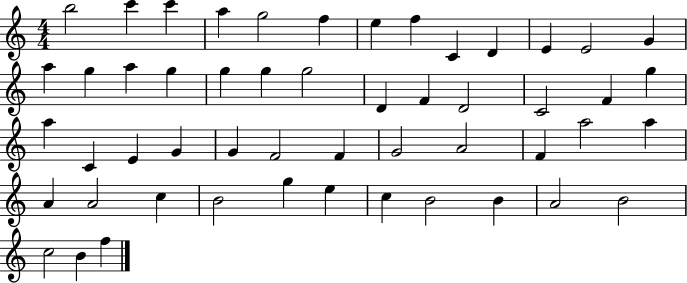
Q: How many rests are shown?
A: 0